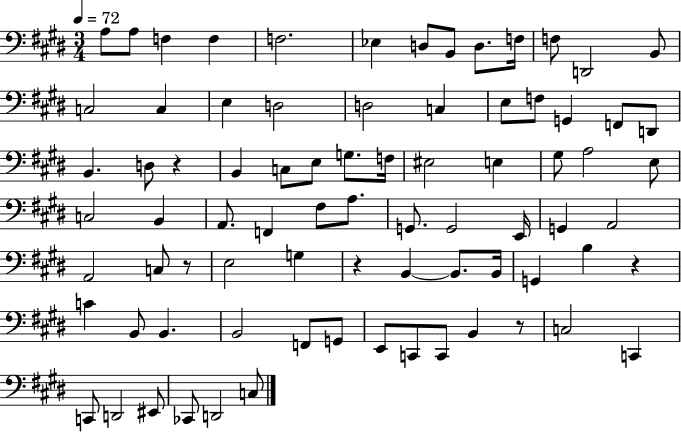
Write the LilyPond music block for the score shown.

{
  \clef bass
  \numericTimeSignature
  \time 3/4
  \key e \major
  \tempo 4 = 72
  a8 a8 f4 f4 | f2. | ees4 d8 b,8 d8. f16 | f8 d,2 b,8 | \break c2 c4 | e4 d2 | d2 c4 | e8 f8 g,4 f,8 d,8 | \break b,4. d8 r4 | b,4 c8 e8 g8. f16 | eis2 e4 | gis8 a2 e8 | \break c2 b,4 | a,8. f,4 fis8 a8. | g,8. g,2 e,16 | g,4 a,2 | \break a,2 c8 r8 | e2 g4 | r4 b,4~ b,8. b,16 | g,4 b4 r4 | \break c'4 b,8 b,4. | b,2 f,8 g,8 | e,8 c,8 c,8 b,4 r8 | c2 c,4 | \break c,8 d,2 eis,8 | ces,8 d,2 c8 | \bar "|."
}